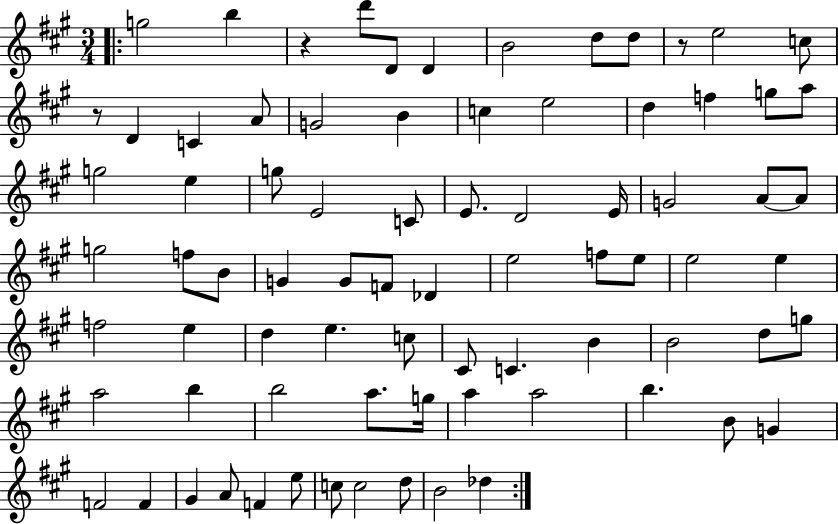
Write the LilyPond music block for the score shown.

{
  \clef treble
  \numericTimeSignature
  \time 3/4
  \key a \major
  \repeat volta 2 { \bar ".|:" g''2 b''4 | r4 d'''8 d'8 d'4 | b'2 d''8 d''8 | r8 e''2 c''8 | \break r8 d'4 c'4 a'8 | g'2 b'4 | c''4 e''2 | d''4 f''4 g''8 a''8 | \break g''2 e''4 | g''8 e'2 c'8 | e'8. d'2 e'16 | g'2 a'8~ a'8 | \break g''2 f''8 b'8 | g'4 g'8 f'8 des'4 | e''2 f''8 e''8 | e''2 e''4 | \break f''2 e''4 | d''4 e''4. c''8 | cis'8 c'4. b'4 | b'2 d''8 g''8 | \break a''2 b''4 | b''2 a''8. g''16 | a''4 a''2 | b''4. b'8 g'4 | \break f'2 f'4 | gis'4 a'8 f'4 e''8 | c''8 c''2 d''8 | b'2 des''4 | \break }
}